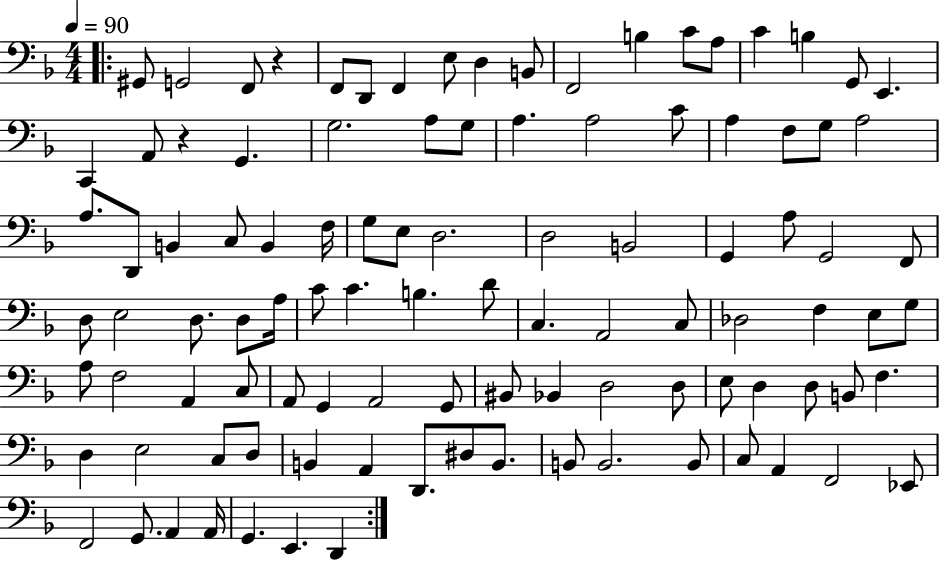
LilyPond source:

{
  \clef bass
  \numericTimeSignature
  \time 4/4
  \key f \major
  \tempo 4 = 90
  \repeat volta 2 { \bar ".|:" gis,8 g,2 f,8 r4 | f,8 d,8 f,4 e8 d4 b,8 | f,2 b4 c'8 a8 | c'4 b4 g,8 e,4. | \break c,4 a,8 r4 g,4. | g2. a8 g8 | a4. a2 c'8 | a4 f8 g8 a2 | \break a8. d,8 b,4 c8 b,4 f16 | g8 e8 d2. | d2 b,2 | g,4 a8 g,2 f,8 | \break d8 e2 d8. d8 a16 | c'8 c'4. b4. d'8 | c4. a,2 c8 | des2 f4 e8 g8 | \break a8 f2 a,4 c8 | a,8 g,4 a,2 g,8 | bis,8 bes,4 d2 d8 | e8 d4 d8 b,8 f4. | \break d4 e2 c8 d8 | b,4 a,4 d,8. dis8 b,8. | b,8 b,2. b,8 | c8 a,4 f,2 ees,8 | \break f,2 g,8. a,4 a,16 | g,4. e,4. d,4 | }
}